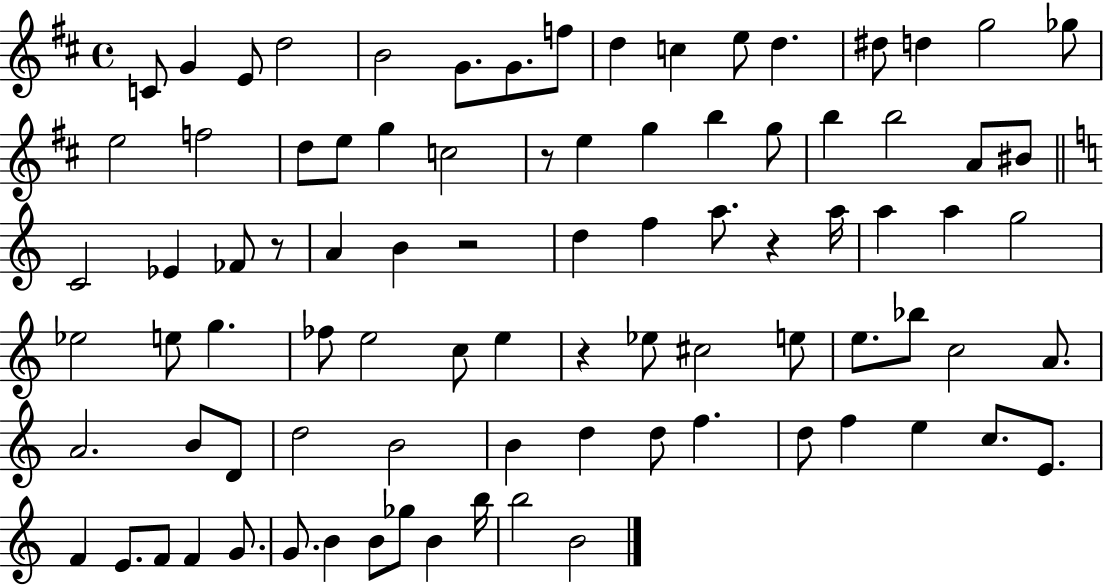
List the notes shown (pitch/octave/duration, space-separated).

C4/e G4/q E4/e D5/h B4/h G4/e. G4/e. F5/e D5/q C5/q E5/e D5/q. D#5/e D5/q G5/h Gb5/e E5/h F5/h D5/e E5/e G5/q C5/h R/e E5/q G5/q B5/q G5/e B5/q B5/h A4/e B#4/e C4/h Eb4/q Fb4/e R/e A4/q B4/q R/h D5/q F5/q A5/e. R/q A5/s A5/q A5/q G5/h Eb5/h E5/e G5/q. Fb5/e E5/h C5/e E5/q R/q Eb5/e C#5/h E5/e E5/e. Bb5/e C5/h A4/e. A4/h. B4/e D4/e D5/h B4/h B4/q D5/q D5/e F5/q. D5/e F5/q E5/q C5/e. E4/e. F4/q E4/e. F4/e F4/q G4/e. G4/e. B4/q B4/e Gb5/e B4/q B5/s B5/h B4/h